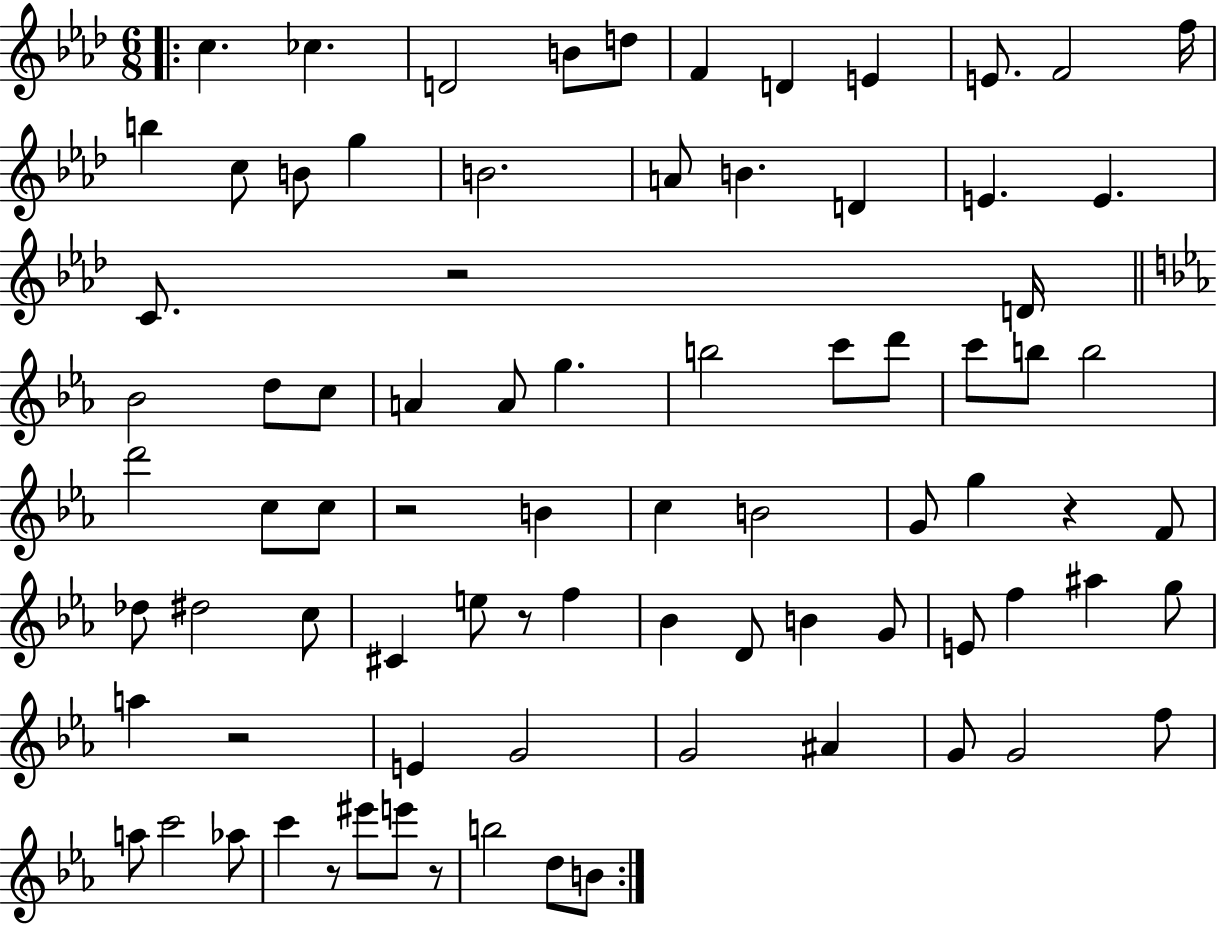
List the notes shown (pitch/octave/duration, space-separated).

C5/q. Cb5/q. D4/h B4/e D5/e F4/q D4/q E4/q E4/e. F4/h F5/s B5/q C5/e B4/e G5/q B4/h. A4/e B4/q. D4/q E4/q. E4/q. C4/e. R/h D4/s Bb4/h D5/e C5/e A4/q A4/e G5/q. B5/h C6/e D6/e C6/e B5/e B5/h D6/h C5/e C5/e R/h B4/q C5/q B4/h G4/e G5/q R/q F4/e Db5/e D#5/h C5/e C#4/q E5/e R/e F5/q Bb4/q D4/e B4/q G4/e E4/e F5/q A#5/q G5/e A5/q R/h E4/q G4/h G4/h A#4/q G4/e G4/h F5/e A5/e C6/h Ab5/e C6/q R/e E#6/e E6/e R/e B5/h D5/e B4/e